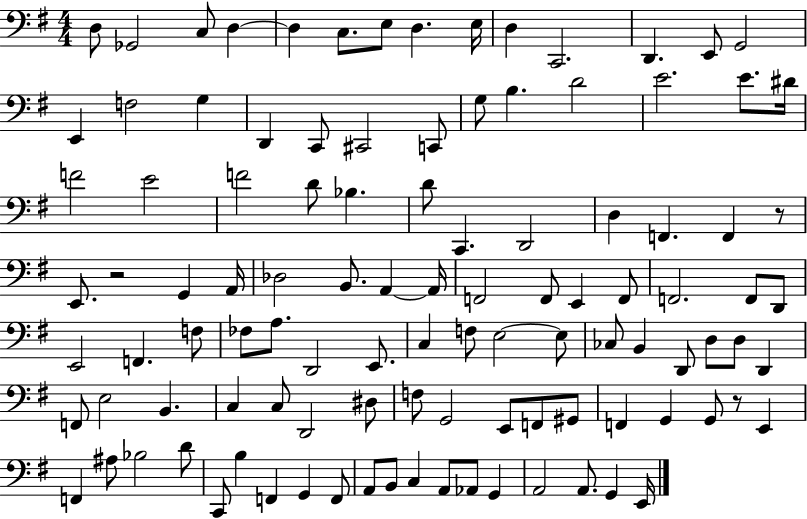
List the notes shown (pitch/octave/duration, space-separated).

D3/e Gb2/h C3/e D3/q D3/q C3/e. E3/e D3/q. E3/s D3/q C2/h. D2/q. E2/e G2/h E2/q F3/h G3/q D2/q C2/e C#2/h C2/e G3/e B3/q. D4/h E4/h. E4/e. D#4/s F4/h E4/h F4/h D4/e Bb3/q. D4/e C2/q. D2/h D3/q F2/q. F2/q R/e E2/e. R/h G2/q A2/s Db3/h B2/e. A2/q A2/s F2/h F2/e E2/q F2/e F2/h. F2/e D2/e E2/h F2/q. F3/e Fb3/e A3/e. D2/h E2/e. C3/q F3/e E3/h E3/e Cb3/e B2/q D2/e D3/e D3/e D2/q F2/e E3/h B2/q. C3/q C3/e D2/h D#3/e F3/e G2/h E2/e F2/e G#2/e F2/q G2/q G2/e R/e E2/q F2/q A#3/e Bb3/h D4/e C2/e B3/q F2/q G2/q F2/e A2/e B2/e C3/q A2/e Ab2/e G2/q A2/h A2/e. G2/q E2/s